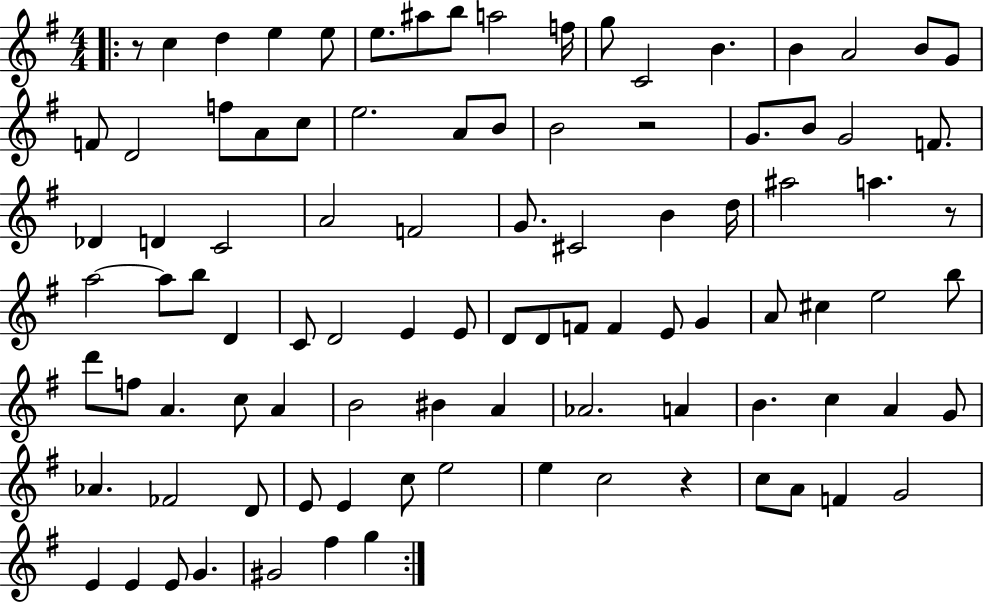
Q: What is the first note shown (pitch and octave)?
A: C5